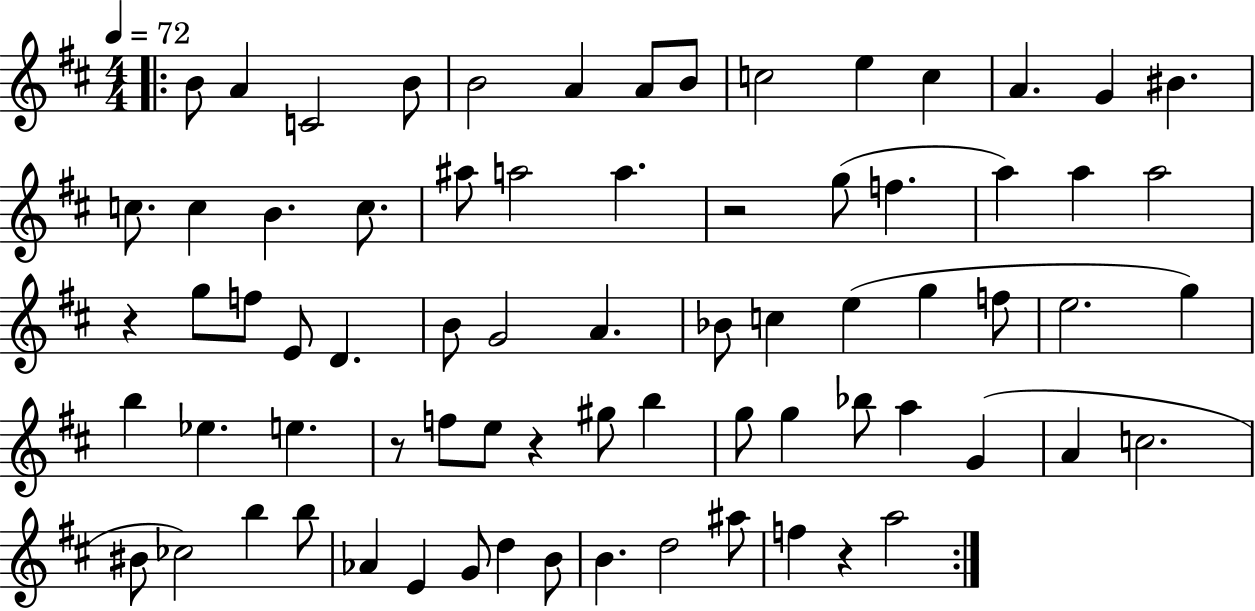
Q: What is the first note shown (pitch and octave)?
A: B4